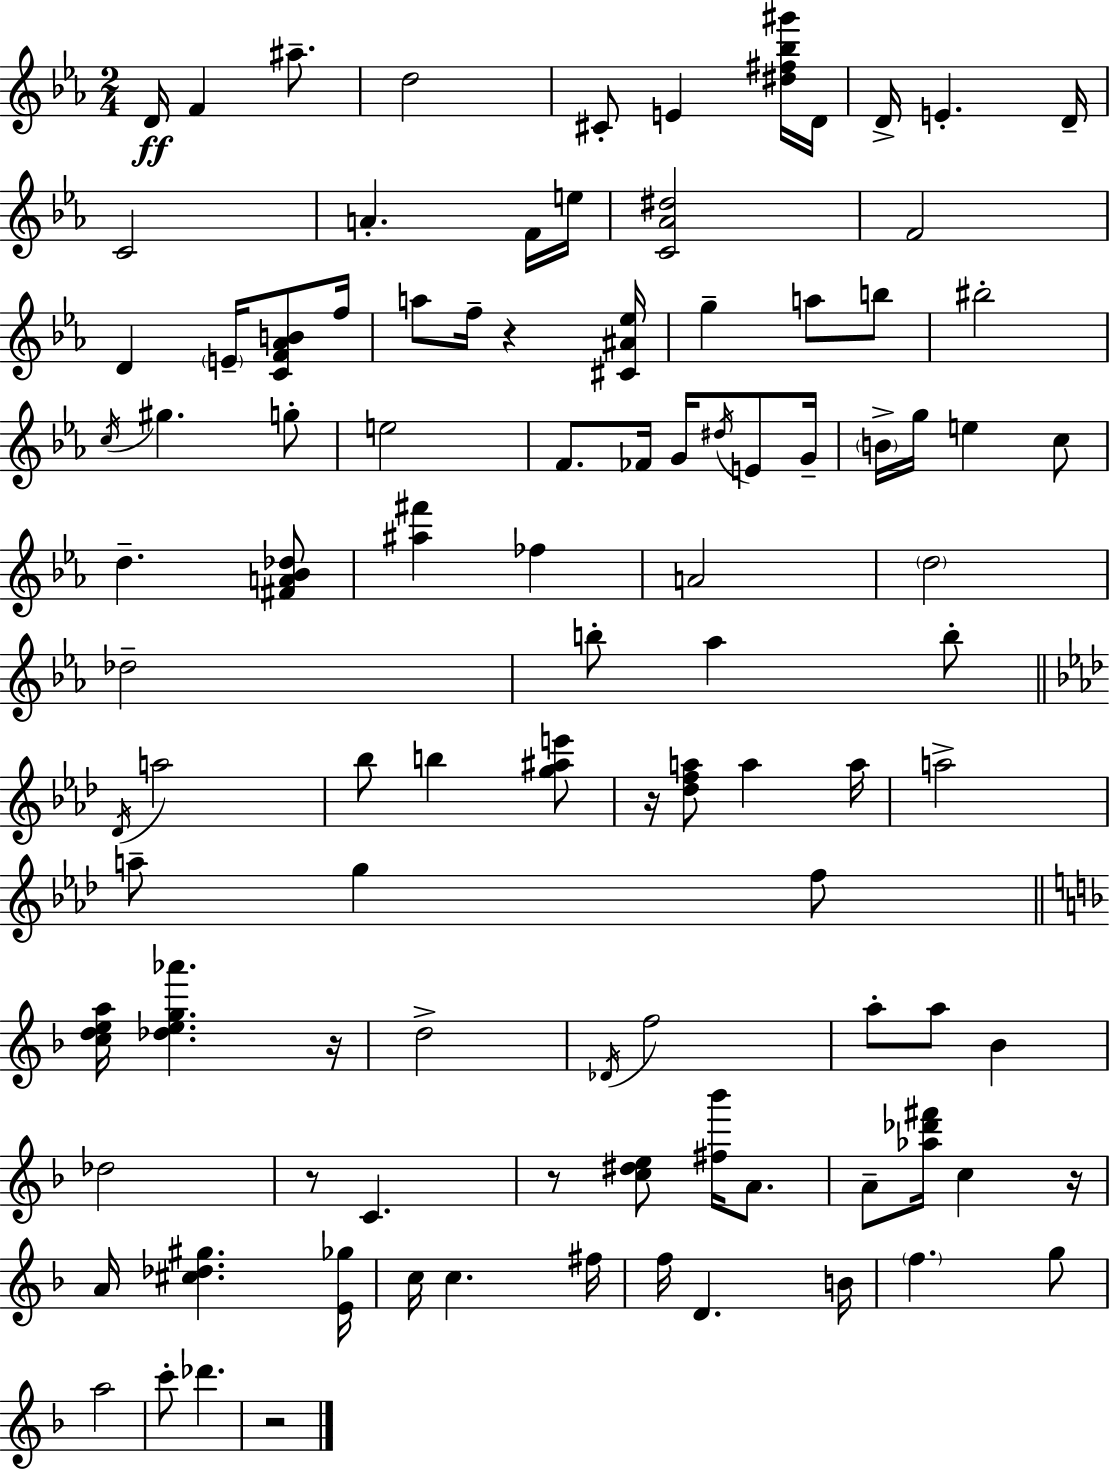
{
  \clef treble
  \numericTimeSignature
  \time 2/4
  \key c \minor
  d'16\ff f'4 ais''8.-- | d''2 | cis'8-. e'4 <dis'' fis'' bes'' gis'''>16 d'16 | d'16-> e'4.-. d'16-- | \break c'2 | a'4.-. f'16 e''16 | <c' aes' dis''>2 | f'2 | \break d'4 \parenthesize e'16-- <c' f' aes' b'>8 f''16 | a''8 f''16-- r4 <cis' ais' ees''>16 | g''4-- a''8 b''8 | bis''2-. | \break \acciaccatura { c''16 } gis''4. g''8-. | e''2 | f'8. fes'16 g'16 \acciaccatura { dis''16 } e'8 g'16-- | \parenthesize b'16-> g''16 e''4 c''8 | \break d''4.-- <fis' a' bes' des''>8 | <ais'' fis'''>4 fes''4 | a'2 | \parenthesize d''2 | \break des''2-- | b''8-. aes''4 b''8-. | \bar "||" \break \key aes \major \acciaccatura { des'16 } a''2 | bes''8 b''4 <g'' ais'' e'''>8 | r16 <des'' f'' a''>8 a''4 a''16 | a''2-> | \break a''8-- g''4 f''8 | \bar "||" \break \key f \major <c'' d'' e'' a''>16 <des'' e'' g'' aes'''>4. r16 | d''2-> | \acciaccatura { des'16 } f''2 | a''8-. a''8 bes'4 | \break des''2 | r8 c'4. | r8 <c'' dis'' e''>8 <fis'' bes'''>16 a'8. | a'8-- <aes'' des''' fis'''>16 c''4 r16 | \break a'16 <cis'' des'' gis''>4. <e' ges''>16 | c''16 c''4. fis''16 | f''16 d'4. b'16 | \parenthesize f''4. g''8 | \break a''2 | c'''8-. des'''4. | r2 | \bar "|."
}